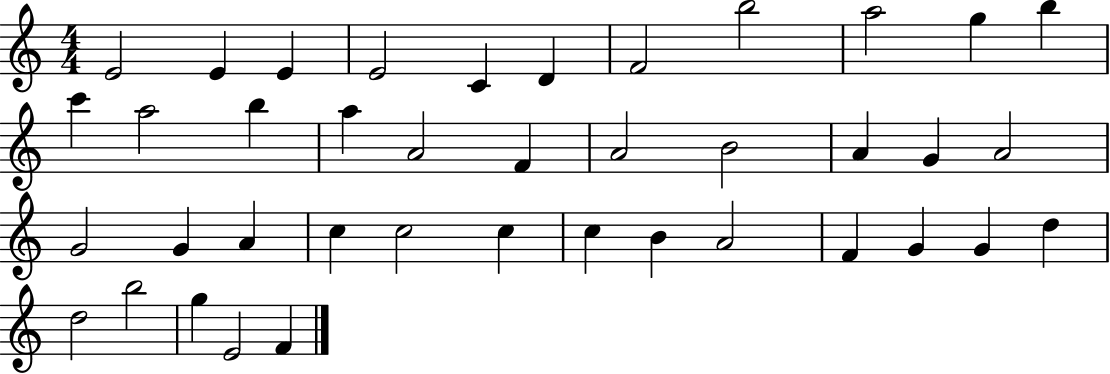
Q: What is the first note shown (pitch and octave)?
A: E4